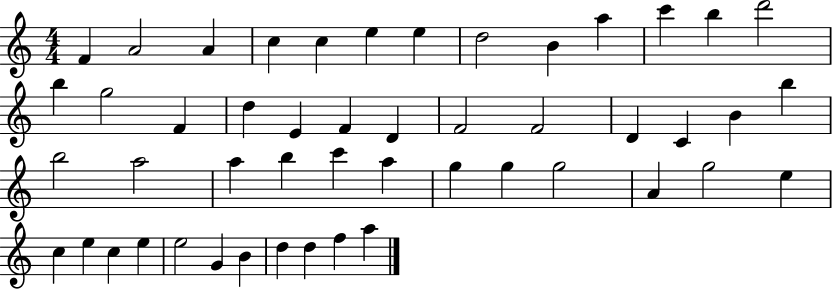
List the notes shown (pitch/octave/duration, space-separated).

F4/q A4/h A4/q C5/q C5/q E5/q E5/q D5/h B4/q A5/q C6/q B5/q D6/h B5/q G5/h F4/q D5/q E4/q F4/q D4/q F4/h F4/h D4/q C4/q B4/q B5/q B5/h A5/h A5/q B5/q C6/q A5/q G5/q G5/q G5/h A4/q G5/h E5/q C5/q E5/q C5/q E5/q E5/h G4/q B4/q D5/q D5/q F5/q A5/q